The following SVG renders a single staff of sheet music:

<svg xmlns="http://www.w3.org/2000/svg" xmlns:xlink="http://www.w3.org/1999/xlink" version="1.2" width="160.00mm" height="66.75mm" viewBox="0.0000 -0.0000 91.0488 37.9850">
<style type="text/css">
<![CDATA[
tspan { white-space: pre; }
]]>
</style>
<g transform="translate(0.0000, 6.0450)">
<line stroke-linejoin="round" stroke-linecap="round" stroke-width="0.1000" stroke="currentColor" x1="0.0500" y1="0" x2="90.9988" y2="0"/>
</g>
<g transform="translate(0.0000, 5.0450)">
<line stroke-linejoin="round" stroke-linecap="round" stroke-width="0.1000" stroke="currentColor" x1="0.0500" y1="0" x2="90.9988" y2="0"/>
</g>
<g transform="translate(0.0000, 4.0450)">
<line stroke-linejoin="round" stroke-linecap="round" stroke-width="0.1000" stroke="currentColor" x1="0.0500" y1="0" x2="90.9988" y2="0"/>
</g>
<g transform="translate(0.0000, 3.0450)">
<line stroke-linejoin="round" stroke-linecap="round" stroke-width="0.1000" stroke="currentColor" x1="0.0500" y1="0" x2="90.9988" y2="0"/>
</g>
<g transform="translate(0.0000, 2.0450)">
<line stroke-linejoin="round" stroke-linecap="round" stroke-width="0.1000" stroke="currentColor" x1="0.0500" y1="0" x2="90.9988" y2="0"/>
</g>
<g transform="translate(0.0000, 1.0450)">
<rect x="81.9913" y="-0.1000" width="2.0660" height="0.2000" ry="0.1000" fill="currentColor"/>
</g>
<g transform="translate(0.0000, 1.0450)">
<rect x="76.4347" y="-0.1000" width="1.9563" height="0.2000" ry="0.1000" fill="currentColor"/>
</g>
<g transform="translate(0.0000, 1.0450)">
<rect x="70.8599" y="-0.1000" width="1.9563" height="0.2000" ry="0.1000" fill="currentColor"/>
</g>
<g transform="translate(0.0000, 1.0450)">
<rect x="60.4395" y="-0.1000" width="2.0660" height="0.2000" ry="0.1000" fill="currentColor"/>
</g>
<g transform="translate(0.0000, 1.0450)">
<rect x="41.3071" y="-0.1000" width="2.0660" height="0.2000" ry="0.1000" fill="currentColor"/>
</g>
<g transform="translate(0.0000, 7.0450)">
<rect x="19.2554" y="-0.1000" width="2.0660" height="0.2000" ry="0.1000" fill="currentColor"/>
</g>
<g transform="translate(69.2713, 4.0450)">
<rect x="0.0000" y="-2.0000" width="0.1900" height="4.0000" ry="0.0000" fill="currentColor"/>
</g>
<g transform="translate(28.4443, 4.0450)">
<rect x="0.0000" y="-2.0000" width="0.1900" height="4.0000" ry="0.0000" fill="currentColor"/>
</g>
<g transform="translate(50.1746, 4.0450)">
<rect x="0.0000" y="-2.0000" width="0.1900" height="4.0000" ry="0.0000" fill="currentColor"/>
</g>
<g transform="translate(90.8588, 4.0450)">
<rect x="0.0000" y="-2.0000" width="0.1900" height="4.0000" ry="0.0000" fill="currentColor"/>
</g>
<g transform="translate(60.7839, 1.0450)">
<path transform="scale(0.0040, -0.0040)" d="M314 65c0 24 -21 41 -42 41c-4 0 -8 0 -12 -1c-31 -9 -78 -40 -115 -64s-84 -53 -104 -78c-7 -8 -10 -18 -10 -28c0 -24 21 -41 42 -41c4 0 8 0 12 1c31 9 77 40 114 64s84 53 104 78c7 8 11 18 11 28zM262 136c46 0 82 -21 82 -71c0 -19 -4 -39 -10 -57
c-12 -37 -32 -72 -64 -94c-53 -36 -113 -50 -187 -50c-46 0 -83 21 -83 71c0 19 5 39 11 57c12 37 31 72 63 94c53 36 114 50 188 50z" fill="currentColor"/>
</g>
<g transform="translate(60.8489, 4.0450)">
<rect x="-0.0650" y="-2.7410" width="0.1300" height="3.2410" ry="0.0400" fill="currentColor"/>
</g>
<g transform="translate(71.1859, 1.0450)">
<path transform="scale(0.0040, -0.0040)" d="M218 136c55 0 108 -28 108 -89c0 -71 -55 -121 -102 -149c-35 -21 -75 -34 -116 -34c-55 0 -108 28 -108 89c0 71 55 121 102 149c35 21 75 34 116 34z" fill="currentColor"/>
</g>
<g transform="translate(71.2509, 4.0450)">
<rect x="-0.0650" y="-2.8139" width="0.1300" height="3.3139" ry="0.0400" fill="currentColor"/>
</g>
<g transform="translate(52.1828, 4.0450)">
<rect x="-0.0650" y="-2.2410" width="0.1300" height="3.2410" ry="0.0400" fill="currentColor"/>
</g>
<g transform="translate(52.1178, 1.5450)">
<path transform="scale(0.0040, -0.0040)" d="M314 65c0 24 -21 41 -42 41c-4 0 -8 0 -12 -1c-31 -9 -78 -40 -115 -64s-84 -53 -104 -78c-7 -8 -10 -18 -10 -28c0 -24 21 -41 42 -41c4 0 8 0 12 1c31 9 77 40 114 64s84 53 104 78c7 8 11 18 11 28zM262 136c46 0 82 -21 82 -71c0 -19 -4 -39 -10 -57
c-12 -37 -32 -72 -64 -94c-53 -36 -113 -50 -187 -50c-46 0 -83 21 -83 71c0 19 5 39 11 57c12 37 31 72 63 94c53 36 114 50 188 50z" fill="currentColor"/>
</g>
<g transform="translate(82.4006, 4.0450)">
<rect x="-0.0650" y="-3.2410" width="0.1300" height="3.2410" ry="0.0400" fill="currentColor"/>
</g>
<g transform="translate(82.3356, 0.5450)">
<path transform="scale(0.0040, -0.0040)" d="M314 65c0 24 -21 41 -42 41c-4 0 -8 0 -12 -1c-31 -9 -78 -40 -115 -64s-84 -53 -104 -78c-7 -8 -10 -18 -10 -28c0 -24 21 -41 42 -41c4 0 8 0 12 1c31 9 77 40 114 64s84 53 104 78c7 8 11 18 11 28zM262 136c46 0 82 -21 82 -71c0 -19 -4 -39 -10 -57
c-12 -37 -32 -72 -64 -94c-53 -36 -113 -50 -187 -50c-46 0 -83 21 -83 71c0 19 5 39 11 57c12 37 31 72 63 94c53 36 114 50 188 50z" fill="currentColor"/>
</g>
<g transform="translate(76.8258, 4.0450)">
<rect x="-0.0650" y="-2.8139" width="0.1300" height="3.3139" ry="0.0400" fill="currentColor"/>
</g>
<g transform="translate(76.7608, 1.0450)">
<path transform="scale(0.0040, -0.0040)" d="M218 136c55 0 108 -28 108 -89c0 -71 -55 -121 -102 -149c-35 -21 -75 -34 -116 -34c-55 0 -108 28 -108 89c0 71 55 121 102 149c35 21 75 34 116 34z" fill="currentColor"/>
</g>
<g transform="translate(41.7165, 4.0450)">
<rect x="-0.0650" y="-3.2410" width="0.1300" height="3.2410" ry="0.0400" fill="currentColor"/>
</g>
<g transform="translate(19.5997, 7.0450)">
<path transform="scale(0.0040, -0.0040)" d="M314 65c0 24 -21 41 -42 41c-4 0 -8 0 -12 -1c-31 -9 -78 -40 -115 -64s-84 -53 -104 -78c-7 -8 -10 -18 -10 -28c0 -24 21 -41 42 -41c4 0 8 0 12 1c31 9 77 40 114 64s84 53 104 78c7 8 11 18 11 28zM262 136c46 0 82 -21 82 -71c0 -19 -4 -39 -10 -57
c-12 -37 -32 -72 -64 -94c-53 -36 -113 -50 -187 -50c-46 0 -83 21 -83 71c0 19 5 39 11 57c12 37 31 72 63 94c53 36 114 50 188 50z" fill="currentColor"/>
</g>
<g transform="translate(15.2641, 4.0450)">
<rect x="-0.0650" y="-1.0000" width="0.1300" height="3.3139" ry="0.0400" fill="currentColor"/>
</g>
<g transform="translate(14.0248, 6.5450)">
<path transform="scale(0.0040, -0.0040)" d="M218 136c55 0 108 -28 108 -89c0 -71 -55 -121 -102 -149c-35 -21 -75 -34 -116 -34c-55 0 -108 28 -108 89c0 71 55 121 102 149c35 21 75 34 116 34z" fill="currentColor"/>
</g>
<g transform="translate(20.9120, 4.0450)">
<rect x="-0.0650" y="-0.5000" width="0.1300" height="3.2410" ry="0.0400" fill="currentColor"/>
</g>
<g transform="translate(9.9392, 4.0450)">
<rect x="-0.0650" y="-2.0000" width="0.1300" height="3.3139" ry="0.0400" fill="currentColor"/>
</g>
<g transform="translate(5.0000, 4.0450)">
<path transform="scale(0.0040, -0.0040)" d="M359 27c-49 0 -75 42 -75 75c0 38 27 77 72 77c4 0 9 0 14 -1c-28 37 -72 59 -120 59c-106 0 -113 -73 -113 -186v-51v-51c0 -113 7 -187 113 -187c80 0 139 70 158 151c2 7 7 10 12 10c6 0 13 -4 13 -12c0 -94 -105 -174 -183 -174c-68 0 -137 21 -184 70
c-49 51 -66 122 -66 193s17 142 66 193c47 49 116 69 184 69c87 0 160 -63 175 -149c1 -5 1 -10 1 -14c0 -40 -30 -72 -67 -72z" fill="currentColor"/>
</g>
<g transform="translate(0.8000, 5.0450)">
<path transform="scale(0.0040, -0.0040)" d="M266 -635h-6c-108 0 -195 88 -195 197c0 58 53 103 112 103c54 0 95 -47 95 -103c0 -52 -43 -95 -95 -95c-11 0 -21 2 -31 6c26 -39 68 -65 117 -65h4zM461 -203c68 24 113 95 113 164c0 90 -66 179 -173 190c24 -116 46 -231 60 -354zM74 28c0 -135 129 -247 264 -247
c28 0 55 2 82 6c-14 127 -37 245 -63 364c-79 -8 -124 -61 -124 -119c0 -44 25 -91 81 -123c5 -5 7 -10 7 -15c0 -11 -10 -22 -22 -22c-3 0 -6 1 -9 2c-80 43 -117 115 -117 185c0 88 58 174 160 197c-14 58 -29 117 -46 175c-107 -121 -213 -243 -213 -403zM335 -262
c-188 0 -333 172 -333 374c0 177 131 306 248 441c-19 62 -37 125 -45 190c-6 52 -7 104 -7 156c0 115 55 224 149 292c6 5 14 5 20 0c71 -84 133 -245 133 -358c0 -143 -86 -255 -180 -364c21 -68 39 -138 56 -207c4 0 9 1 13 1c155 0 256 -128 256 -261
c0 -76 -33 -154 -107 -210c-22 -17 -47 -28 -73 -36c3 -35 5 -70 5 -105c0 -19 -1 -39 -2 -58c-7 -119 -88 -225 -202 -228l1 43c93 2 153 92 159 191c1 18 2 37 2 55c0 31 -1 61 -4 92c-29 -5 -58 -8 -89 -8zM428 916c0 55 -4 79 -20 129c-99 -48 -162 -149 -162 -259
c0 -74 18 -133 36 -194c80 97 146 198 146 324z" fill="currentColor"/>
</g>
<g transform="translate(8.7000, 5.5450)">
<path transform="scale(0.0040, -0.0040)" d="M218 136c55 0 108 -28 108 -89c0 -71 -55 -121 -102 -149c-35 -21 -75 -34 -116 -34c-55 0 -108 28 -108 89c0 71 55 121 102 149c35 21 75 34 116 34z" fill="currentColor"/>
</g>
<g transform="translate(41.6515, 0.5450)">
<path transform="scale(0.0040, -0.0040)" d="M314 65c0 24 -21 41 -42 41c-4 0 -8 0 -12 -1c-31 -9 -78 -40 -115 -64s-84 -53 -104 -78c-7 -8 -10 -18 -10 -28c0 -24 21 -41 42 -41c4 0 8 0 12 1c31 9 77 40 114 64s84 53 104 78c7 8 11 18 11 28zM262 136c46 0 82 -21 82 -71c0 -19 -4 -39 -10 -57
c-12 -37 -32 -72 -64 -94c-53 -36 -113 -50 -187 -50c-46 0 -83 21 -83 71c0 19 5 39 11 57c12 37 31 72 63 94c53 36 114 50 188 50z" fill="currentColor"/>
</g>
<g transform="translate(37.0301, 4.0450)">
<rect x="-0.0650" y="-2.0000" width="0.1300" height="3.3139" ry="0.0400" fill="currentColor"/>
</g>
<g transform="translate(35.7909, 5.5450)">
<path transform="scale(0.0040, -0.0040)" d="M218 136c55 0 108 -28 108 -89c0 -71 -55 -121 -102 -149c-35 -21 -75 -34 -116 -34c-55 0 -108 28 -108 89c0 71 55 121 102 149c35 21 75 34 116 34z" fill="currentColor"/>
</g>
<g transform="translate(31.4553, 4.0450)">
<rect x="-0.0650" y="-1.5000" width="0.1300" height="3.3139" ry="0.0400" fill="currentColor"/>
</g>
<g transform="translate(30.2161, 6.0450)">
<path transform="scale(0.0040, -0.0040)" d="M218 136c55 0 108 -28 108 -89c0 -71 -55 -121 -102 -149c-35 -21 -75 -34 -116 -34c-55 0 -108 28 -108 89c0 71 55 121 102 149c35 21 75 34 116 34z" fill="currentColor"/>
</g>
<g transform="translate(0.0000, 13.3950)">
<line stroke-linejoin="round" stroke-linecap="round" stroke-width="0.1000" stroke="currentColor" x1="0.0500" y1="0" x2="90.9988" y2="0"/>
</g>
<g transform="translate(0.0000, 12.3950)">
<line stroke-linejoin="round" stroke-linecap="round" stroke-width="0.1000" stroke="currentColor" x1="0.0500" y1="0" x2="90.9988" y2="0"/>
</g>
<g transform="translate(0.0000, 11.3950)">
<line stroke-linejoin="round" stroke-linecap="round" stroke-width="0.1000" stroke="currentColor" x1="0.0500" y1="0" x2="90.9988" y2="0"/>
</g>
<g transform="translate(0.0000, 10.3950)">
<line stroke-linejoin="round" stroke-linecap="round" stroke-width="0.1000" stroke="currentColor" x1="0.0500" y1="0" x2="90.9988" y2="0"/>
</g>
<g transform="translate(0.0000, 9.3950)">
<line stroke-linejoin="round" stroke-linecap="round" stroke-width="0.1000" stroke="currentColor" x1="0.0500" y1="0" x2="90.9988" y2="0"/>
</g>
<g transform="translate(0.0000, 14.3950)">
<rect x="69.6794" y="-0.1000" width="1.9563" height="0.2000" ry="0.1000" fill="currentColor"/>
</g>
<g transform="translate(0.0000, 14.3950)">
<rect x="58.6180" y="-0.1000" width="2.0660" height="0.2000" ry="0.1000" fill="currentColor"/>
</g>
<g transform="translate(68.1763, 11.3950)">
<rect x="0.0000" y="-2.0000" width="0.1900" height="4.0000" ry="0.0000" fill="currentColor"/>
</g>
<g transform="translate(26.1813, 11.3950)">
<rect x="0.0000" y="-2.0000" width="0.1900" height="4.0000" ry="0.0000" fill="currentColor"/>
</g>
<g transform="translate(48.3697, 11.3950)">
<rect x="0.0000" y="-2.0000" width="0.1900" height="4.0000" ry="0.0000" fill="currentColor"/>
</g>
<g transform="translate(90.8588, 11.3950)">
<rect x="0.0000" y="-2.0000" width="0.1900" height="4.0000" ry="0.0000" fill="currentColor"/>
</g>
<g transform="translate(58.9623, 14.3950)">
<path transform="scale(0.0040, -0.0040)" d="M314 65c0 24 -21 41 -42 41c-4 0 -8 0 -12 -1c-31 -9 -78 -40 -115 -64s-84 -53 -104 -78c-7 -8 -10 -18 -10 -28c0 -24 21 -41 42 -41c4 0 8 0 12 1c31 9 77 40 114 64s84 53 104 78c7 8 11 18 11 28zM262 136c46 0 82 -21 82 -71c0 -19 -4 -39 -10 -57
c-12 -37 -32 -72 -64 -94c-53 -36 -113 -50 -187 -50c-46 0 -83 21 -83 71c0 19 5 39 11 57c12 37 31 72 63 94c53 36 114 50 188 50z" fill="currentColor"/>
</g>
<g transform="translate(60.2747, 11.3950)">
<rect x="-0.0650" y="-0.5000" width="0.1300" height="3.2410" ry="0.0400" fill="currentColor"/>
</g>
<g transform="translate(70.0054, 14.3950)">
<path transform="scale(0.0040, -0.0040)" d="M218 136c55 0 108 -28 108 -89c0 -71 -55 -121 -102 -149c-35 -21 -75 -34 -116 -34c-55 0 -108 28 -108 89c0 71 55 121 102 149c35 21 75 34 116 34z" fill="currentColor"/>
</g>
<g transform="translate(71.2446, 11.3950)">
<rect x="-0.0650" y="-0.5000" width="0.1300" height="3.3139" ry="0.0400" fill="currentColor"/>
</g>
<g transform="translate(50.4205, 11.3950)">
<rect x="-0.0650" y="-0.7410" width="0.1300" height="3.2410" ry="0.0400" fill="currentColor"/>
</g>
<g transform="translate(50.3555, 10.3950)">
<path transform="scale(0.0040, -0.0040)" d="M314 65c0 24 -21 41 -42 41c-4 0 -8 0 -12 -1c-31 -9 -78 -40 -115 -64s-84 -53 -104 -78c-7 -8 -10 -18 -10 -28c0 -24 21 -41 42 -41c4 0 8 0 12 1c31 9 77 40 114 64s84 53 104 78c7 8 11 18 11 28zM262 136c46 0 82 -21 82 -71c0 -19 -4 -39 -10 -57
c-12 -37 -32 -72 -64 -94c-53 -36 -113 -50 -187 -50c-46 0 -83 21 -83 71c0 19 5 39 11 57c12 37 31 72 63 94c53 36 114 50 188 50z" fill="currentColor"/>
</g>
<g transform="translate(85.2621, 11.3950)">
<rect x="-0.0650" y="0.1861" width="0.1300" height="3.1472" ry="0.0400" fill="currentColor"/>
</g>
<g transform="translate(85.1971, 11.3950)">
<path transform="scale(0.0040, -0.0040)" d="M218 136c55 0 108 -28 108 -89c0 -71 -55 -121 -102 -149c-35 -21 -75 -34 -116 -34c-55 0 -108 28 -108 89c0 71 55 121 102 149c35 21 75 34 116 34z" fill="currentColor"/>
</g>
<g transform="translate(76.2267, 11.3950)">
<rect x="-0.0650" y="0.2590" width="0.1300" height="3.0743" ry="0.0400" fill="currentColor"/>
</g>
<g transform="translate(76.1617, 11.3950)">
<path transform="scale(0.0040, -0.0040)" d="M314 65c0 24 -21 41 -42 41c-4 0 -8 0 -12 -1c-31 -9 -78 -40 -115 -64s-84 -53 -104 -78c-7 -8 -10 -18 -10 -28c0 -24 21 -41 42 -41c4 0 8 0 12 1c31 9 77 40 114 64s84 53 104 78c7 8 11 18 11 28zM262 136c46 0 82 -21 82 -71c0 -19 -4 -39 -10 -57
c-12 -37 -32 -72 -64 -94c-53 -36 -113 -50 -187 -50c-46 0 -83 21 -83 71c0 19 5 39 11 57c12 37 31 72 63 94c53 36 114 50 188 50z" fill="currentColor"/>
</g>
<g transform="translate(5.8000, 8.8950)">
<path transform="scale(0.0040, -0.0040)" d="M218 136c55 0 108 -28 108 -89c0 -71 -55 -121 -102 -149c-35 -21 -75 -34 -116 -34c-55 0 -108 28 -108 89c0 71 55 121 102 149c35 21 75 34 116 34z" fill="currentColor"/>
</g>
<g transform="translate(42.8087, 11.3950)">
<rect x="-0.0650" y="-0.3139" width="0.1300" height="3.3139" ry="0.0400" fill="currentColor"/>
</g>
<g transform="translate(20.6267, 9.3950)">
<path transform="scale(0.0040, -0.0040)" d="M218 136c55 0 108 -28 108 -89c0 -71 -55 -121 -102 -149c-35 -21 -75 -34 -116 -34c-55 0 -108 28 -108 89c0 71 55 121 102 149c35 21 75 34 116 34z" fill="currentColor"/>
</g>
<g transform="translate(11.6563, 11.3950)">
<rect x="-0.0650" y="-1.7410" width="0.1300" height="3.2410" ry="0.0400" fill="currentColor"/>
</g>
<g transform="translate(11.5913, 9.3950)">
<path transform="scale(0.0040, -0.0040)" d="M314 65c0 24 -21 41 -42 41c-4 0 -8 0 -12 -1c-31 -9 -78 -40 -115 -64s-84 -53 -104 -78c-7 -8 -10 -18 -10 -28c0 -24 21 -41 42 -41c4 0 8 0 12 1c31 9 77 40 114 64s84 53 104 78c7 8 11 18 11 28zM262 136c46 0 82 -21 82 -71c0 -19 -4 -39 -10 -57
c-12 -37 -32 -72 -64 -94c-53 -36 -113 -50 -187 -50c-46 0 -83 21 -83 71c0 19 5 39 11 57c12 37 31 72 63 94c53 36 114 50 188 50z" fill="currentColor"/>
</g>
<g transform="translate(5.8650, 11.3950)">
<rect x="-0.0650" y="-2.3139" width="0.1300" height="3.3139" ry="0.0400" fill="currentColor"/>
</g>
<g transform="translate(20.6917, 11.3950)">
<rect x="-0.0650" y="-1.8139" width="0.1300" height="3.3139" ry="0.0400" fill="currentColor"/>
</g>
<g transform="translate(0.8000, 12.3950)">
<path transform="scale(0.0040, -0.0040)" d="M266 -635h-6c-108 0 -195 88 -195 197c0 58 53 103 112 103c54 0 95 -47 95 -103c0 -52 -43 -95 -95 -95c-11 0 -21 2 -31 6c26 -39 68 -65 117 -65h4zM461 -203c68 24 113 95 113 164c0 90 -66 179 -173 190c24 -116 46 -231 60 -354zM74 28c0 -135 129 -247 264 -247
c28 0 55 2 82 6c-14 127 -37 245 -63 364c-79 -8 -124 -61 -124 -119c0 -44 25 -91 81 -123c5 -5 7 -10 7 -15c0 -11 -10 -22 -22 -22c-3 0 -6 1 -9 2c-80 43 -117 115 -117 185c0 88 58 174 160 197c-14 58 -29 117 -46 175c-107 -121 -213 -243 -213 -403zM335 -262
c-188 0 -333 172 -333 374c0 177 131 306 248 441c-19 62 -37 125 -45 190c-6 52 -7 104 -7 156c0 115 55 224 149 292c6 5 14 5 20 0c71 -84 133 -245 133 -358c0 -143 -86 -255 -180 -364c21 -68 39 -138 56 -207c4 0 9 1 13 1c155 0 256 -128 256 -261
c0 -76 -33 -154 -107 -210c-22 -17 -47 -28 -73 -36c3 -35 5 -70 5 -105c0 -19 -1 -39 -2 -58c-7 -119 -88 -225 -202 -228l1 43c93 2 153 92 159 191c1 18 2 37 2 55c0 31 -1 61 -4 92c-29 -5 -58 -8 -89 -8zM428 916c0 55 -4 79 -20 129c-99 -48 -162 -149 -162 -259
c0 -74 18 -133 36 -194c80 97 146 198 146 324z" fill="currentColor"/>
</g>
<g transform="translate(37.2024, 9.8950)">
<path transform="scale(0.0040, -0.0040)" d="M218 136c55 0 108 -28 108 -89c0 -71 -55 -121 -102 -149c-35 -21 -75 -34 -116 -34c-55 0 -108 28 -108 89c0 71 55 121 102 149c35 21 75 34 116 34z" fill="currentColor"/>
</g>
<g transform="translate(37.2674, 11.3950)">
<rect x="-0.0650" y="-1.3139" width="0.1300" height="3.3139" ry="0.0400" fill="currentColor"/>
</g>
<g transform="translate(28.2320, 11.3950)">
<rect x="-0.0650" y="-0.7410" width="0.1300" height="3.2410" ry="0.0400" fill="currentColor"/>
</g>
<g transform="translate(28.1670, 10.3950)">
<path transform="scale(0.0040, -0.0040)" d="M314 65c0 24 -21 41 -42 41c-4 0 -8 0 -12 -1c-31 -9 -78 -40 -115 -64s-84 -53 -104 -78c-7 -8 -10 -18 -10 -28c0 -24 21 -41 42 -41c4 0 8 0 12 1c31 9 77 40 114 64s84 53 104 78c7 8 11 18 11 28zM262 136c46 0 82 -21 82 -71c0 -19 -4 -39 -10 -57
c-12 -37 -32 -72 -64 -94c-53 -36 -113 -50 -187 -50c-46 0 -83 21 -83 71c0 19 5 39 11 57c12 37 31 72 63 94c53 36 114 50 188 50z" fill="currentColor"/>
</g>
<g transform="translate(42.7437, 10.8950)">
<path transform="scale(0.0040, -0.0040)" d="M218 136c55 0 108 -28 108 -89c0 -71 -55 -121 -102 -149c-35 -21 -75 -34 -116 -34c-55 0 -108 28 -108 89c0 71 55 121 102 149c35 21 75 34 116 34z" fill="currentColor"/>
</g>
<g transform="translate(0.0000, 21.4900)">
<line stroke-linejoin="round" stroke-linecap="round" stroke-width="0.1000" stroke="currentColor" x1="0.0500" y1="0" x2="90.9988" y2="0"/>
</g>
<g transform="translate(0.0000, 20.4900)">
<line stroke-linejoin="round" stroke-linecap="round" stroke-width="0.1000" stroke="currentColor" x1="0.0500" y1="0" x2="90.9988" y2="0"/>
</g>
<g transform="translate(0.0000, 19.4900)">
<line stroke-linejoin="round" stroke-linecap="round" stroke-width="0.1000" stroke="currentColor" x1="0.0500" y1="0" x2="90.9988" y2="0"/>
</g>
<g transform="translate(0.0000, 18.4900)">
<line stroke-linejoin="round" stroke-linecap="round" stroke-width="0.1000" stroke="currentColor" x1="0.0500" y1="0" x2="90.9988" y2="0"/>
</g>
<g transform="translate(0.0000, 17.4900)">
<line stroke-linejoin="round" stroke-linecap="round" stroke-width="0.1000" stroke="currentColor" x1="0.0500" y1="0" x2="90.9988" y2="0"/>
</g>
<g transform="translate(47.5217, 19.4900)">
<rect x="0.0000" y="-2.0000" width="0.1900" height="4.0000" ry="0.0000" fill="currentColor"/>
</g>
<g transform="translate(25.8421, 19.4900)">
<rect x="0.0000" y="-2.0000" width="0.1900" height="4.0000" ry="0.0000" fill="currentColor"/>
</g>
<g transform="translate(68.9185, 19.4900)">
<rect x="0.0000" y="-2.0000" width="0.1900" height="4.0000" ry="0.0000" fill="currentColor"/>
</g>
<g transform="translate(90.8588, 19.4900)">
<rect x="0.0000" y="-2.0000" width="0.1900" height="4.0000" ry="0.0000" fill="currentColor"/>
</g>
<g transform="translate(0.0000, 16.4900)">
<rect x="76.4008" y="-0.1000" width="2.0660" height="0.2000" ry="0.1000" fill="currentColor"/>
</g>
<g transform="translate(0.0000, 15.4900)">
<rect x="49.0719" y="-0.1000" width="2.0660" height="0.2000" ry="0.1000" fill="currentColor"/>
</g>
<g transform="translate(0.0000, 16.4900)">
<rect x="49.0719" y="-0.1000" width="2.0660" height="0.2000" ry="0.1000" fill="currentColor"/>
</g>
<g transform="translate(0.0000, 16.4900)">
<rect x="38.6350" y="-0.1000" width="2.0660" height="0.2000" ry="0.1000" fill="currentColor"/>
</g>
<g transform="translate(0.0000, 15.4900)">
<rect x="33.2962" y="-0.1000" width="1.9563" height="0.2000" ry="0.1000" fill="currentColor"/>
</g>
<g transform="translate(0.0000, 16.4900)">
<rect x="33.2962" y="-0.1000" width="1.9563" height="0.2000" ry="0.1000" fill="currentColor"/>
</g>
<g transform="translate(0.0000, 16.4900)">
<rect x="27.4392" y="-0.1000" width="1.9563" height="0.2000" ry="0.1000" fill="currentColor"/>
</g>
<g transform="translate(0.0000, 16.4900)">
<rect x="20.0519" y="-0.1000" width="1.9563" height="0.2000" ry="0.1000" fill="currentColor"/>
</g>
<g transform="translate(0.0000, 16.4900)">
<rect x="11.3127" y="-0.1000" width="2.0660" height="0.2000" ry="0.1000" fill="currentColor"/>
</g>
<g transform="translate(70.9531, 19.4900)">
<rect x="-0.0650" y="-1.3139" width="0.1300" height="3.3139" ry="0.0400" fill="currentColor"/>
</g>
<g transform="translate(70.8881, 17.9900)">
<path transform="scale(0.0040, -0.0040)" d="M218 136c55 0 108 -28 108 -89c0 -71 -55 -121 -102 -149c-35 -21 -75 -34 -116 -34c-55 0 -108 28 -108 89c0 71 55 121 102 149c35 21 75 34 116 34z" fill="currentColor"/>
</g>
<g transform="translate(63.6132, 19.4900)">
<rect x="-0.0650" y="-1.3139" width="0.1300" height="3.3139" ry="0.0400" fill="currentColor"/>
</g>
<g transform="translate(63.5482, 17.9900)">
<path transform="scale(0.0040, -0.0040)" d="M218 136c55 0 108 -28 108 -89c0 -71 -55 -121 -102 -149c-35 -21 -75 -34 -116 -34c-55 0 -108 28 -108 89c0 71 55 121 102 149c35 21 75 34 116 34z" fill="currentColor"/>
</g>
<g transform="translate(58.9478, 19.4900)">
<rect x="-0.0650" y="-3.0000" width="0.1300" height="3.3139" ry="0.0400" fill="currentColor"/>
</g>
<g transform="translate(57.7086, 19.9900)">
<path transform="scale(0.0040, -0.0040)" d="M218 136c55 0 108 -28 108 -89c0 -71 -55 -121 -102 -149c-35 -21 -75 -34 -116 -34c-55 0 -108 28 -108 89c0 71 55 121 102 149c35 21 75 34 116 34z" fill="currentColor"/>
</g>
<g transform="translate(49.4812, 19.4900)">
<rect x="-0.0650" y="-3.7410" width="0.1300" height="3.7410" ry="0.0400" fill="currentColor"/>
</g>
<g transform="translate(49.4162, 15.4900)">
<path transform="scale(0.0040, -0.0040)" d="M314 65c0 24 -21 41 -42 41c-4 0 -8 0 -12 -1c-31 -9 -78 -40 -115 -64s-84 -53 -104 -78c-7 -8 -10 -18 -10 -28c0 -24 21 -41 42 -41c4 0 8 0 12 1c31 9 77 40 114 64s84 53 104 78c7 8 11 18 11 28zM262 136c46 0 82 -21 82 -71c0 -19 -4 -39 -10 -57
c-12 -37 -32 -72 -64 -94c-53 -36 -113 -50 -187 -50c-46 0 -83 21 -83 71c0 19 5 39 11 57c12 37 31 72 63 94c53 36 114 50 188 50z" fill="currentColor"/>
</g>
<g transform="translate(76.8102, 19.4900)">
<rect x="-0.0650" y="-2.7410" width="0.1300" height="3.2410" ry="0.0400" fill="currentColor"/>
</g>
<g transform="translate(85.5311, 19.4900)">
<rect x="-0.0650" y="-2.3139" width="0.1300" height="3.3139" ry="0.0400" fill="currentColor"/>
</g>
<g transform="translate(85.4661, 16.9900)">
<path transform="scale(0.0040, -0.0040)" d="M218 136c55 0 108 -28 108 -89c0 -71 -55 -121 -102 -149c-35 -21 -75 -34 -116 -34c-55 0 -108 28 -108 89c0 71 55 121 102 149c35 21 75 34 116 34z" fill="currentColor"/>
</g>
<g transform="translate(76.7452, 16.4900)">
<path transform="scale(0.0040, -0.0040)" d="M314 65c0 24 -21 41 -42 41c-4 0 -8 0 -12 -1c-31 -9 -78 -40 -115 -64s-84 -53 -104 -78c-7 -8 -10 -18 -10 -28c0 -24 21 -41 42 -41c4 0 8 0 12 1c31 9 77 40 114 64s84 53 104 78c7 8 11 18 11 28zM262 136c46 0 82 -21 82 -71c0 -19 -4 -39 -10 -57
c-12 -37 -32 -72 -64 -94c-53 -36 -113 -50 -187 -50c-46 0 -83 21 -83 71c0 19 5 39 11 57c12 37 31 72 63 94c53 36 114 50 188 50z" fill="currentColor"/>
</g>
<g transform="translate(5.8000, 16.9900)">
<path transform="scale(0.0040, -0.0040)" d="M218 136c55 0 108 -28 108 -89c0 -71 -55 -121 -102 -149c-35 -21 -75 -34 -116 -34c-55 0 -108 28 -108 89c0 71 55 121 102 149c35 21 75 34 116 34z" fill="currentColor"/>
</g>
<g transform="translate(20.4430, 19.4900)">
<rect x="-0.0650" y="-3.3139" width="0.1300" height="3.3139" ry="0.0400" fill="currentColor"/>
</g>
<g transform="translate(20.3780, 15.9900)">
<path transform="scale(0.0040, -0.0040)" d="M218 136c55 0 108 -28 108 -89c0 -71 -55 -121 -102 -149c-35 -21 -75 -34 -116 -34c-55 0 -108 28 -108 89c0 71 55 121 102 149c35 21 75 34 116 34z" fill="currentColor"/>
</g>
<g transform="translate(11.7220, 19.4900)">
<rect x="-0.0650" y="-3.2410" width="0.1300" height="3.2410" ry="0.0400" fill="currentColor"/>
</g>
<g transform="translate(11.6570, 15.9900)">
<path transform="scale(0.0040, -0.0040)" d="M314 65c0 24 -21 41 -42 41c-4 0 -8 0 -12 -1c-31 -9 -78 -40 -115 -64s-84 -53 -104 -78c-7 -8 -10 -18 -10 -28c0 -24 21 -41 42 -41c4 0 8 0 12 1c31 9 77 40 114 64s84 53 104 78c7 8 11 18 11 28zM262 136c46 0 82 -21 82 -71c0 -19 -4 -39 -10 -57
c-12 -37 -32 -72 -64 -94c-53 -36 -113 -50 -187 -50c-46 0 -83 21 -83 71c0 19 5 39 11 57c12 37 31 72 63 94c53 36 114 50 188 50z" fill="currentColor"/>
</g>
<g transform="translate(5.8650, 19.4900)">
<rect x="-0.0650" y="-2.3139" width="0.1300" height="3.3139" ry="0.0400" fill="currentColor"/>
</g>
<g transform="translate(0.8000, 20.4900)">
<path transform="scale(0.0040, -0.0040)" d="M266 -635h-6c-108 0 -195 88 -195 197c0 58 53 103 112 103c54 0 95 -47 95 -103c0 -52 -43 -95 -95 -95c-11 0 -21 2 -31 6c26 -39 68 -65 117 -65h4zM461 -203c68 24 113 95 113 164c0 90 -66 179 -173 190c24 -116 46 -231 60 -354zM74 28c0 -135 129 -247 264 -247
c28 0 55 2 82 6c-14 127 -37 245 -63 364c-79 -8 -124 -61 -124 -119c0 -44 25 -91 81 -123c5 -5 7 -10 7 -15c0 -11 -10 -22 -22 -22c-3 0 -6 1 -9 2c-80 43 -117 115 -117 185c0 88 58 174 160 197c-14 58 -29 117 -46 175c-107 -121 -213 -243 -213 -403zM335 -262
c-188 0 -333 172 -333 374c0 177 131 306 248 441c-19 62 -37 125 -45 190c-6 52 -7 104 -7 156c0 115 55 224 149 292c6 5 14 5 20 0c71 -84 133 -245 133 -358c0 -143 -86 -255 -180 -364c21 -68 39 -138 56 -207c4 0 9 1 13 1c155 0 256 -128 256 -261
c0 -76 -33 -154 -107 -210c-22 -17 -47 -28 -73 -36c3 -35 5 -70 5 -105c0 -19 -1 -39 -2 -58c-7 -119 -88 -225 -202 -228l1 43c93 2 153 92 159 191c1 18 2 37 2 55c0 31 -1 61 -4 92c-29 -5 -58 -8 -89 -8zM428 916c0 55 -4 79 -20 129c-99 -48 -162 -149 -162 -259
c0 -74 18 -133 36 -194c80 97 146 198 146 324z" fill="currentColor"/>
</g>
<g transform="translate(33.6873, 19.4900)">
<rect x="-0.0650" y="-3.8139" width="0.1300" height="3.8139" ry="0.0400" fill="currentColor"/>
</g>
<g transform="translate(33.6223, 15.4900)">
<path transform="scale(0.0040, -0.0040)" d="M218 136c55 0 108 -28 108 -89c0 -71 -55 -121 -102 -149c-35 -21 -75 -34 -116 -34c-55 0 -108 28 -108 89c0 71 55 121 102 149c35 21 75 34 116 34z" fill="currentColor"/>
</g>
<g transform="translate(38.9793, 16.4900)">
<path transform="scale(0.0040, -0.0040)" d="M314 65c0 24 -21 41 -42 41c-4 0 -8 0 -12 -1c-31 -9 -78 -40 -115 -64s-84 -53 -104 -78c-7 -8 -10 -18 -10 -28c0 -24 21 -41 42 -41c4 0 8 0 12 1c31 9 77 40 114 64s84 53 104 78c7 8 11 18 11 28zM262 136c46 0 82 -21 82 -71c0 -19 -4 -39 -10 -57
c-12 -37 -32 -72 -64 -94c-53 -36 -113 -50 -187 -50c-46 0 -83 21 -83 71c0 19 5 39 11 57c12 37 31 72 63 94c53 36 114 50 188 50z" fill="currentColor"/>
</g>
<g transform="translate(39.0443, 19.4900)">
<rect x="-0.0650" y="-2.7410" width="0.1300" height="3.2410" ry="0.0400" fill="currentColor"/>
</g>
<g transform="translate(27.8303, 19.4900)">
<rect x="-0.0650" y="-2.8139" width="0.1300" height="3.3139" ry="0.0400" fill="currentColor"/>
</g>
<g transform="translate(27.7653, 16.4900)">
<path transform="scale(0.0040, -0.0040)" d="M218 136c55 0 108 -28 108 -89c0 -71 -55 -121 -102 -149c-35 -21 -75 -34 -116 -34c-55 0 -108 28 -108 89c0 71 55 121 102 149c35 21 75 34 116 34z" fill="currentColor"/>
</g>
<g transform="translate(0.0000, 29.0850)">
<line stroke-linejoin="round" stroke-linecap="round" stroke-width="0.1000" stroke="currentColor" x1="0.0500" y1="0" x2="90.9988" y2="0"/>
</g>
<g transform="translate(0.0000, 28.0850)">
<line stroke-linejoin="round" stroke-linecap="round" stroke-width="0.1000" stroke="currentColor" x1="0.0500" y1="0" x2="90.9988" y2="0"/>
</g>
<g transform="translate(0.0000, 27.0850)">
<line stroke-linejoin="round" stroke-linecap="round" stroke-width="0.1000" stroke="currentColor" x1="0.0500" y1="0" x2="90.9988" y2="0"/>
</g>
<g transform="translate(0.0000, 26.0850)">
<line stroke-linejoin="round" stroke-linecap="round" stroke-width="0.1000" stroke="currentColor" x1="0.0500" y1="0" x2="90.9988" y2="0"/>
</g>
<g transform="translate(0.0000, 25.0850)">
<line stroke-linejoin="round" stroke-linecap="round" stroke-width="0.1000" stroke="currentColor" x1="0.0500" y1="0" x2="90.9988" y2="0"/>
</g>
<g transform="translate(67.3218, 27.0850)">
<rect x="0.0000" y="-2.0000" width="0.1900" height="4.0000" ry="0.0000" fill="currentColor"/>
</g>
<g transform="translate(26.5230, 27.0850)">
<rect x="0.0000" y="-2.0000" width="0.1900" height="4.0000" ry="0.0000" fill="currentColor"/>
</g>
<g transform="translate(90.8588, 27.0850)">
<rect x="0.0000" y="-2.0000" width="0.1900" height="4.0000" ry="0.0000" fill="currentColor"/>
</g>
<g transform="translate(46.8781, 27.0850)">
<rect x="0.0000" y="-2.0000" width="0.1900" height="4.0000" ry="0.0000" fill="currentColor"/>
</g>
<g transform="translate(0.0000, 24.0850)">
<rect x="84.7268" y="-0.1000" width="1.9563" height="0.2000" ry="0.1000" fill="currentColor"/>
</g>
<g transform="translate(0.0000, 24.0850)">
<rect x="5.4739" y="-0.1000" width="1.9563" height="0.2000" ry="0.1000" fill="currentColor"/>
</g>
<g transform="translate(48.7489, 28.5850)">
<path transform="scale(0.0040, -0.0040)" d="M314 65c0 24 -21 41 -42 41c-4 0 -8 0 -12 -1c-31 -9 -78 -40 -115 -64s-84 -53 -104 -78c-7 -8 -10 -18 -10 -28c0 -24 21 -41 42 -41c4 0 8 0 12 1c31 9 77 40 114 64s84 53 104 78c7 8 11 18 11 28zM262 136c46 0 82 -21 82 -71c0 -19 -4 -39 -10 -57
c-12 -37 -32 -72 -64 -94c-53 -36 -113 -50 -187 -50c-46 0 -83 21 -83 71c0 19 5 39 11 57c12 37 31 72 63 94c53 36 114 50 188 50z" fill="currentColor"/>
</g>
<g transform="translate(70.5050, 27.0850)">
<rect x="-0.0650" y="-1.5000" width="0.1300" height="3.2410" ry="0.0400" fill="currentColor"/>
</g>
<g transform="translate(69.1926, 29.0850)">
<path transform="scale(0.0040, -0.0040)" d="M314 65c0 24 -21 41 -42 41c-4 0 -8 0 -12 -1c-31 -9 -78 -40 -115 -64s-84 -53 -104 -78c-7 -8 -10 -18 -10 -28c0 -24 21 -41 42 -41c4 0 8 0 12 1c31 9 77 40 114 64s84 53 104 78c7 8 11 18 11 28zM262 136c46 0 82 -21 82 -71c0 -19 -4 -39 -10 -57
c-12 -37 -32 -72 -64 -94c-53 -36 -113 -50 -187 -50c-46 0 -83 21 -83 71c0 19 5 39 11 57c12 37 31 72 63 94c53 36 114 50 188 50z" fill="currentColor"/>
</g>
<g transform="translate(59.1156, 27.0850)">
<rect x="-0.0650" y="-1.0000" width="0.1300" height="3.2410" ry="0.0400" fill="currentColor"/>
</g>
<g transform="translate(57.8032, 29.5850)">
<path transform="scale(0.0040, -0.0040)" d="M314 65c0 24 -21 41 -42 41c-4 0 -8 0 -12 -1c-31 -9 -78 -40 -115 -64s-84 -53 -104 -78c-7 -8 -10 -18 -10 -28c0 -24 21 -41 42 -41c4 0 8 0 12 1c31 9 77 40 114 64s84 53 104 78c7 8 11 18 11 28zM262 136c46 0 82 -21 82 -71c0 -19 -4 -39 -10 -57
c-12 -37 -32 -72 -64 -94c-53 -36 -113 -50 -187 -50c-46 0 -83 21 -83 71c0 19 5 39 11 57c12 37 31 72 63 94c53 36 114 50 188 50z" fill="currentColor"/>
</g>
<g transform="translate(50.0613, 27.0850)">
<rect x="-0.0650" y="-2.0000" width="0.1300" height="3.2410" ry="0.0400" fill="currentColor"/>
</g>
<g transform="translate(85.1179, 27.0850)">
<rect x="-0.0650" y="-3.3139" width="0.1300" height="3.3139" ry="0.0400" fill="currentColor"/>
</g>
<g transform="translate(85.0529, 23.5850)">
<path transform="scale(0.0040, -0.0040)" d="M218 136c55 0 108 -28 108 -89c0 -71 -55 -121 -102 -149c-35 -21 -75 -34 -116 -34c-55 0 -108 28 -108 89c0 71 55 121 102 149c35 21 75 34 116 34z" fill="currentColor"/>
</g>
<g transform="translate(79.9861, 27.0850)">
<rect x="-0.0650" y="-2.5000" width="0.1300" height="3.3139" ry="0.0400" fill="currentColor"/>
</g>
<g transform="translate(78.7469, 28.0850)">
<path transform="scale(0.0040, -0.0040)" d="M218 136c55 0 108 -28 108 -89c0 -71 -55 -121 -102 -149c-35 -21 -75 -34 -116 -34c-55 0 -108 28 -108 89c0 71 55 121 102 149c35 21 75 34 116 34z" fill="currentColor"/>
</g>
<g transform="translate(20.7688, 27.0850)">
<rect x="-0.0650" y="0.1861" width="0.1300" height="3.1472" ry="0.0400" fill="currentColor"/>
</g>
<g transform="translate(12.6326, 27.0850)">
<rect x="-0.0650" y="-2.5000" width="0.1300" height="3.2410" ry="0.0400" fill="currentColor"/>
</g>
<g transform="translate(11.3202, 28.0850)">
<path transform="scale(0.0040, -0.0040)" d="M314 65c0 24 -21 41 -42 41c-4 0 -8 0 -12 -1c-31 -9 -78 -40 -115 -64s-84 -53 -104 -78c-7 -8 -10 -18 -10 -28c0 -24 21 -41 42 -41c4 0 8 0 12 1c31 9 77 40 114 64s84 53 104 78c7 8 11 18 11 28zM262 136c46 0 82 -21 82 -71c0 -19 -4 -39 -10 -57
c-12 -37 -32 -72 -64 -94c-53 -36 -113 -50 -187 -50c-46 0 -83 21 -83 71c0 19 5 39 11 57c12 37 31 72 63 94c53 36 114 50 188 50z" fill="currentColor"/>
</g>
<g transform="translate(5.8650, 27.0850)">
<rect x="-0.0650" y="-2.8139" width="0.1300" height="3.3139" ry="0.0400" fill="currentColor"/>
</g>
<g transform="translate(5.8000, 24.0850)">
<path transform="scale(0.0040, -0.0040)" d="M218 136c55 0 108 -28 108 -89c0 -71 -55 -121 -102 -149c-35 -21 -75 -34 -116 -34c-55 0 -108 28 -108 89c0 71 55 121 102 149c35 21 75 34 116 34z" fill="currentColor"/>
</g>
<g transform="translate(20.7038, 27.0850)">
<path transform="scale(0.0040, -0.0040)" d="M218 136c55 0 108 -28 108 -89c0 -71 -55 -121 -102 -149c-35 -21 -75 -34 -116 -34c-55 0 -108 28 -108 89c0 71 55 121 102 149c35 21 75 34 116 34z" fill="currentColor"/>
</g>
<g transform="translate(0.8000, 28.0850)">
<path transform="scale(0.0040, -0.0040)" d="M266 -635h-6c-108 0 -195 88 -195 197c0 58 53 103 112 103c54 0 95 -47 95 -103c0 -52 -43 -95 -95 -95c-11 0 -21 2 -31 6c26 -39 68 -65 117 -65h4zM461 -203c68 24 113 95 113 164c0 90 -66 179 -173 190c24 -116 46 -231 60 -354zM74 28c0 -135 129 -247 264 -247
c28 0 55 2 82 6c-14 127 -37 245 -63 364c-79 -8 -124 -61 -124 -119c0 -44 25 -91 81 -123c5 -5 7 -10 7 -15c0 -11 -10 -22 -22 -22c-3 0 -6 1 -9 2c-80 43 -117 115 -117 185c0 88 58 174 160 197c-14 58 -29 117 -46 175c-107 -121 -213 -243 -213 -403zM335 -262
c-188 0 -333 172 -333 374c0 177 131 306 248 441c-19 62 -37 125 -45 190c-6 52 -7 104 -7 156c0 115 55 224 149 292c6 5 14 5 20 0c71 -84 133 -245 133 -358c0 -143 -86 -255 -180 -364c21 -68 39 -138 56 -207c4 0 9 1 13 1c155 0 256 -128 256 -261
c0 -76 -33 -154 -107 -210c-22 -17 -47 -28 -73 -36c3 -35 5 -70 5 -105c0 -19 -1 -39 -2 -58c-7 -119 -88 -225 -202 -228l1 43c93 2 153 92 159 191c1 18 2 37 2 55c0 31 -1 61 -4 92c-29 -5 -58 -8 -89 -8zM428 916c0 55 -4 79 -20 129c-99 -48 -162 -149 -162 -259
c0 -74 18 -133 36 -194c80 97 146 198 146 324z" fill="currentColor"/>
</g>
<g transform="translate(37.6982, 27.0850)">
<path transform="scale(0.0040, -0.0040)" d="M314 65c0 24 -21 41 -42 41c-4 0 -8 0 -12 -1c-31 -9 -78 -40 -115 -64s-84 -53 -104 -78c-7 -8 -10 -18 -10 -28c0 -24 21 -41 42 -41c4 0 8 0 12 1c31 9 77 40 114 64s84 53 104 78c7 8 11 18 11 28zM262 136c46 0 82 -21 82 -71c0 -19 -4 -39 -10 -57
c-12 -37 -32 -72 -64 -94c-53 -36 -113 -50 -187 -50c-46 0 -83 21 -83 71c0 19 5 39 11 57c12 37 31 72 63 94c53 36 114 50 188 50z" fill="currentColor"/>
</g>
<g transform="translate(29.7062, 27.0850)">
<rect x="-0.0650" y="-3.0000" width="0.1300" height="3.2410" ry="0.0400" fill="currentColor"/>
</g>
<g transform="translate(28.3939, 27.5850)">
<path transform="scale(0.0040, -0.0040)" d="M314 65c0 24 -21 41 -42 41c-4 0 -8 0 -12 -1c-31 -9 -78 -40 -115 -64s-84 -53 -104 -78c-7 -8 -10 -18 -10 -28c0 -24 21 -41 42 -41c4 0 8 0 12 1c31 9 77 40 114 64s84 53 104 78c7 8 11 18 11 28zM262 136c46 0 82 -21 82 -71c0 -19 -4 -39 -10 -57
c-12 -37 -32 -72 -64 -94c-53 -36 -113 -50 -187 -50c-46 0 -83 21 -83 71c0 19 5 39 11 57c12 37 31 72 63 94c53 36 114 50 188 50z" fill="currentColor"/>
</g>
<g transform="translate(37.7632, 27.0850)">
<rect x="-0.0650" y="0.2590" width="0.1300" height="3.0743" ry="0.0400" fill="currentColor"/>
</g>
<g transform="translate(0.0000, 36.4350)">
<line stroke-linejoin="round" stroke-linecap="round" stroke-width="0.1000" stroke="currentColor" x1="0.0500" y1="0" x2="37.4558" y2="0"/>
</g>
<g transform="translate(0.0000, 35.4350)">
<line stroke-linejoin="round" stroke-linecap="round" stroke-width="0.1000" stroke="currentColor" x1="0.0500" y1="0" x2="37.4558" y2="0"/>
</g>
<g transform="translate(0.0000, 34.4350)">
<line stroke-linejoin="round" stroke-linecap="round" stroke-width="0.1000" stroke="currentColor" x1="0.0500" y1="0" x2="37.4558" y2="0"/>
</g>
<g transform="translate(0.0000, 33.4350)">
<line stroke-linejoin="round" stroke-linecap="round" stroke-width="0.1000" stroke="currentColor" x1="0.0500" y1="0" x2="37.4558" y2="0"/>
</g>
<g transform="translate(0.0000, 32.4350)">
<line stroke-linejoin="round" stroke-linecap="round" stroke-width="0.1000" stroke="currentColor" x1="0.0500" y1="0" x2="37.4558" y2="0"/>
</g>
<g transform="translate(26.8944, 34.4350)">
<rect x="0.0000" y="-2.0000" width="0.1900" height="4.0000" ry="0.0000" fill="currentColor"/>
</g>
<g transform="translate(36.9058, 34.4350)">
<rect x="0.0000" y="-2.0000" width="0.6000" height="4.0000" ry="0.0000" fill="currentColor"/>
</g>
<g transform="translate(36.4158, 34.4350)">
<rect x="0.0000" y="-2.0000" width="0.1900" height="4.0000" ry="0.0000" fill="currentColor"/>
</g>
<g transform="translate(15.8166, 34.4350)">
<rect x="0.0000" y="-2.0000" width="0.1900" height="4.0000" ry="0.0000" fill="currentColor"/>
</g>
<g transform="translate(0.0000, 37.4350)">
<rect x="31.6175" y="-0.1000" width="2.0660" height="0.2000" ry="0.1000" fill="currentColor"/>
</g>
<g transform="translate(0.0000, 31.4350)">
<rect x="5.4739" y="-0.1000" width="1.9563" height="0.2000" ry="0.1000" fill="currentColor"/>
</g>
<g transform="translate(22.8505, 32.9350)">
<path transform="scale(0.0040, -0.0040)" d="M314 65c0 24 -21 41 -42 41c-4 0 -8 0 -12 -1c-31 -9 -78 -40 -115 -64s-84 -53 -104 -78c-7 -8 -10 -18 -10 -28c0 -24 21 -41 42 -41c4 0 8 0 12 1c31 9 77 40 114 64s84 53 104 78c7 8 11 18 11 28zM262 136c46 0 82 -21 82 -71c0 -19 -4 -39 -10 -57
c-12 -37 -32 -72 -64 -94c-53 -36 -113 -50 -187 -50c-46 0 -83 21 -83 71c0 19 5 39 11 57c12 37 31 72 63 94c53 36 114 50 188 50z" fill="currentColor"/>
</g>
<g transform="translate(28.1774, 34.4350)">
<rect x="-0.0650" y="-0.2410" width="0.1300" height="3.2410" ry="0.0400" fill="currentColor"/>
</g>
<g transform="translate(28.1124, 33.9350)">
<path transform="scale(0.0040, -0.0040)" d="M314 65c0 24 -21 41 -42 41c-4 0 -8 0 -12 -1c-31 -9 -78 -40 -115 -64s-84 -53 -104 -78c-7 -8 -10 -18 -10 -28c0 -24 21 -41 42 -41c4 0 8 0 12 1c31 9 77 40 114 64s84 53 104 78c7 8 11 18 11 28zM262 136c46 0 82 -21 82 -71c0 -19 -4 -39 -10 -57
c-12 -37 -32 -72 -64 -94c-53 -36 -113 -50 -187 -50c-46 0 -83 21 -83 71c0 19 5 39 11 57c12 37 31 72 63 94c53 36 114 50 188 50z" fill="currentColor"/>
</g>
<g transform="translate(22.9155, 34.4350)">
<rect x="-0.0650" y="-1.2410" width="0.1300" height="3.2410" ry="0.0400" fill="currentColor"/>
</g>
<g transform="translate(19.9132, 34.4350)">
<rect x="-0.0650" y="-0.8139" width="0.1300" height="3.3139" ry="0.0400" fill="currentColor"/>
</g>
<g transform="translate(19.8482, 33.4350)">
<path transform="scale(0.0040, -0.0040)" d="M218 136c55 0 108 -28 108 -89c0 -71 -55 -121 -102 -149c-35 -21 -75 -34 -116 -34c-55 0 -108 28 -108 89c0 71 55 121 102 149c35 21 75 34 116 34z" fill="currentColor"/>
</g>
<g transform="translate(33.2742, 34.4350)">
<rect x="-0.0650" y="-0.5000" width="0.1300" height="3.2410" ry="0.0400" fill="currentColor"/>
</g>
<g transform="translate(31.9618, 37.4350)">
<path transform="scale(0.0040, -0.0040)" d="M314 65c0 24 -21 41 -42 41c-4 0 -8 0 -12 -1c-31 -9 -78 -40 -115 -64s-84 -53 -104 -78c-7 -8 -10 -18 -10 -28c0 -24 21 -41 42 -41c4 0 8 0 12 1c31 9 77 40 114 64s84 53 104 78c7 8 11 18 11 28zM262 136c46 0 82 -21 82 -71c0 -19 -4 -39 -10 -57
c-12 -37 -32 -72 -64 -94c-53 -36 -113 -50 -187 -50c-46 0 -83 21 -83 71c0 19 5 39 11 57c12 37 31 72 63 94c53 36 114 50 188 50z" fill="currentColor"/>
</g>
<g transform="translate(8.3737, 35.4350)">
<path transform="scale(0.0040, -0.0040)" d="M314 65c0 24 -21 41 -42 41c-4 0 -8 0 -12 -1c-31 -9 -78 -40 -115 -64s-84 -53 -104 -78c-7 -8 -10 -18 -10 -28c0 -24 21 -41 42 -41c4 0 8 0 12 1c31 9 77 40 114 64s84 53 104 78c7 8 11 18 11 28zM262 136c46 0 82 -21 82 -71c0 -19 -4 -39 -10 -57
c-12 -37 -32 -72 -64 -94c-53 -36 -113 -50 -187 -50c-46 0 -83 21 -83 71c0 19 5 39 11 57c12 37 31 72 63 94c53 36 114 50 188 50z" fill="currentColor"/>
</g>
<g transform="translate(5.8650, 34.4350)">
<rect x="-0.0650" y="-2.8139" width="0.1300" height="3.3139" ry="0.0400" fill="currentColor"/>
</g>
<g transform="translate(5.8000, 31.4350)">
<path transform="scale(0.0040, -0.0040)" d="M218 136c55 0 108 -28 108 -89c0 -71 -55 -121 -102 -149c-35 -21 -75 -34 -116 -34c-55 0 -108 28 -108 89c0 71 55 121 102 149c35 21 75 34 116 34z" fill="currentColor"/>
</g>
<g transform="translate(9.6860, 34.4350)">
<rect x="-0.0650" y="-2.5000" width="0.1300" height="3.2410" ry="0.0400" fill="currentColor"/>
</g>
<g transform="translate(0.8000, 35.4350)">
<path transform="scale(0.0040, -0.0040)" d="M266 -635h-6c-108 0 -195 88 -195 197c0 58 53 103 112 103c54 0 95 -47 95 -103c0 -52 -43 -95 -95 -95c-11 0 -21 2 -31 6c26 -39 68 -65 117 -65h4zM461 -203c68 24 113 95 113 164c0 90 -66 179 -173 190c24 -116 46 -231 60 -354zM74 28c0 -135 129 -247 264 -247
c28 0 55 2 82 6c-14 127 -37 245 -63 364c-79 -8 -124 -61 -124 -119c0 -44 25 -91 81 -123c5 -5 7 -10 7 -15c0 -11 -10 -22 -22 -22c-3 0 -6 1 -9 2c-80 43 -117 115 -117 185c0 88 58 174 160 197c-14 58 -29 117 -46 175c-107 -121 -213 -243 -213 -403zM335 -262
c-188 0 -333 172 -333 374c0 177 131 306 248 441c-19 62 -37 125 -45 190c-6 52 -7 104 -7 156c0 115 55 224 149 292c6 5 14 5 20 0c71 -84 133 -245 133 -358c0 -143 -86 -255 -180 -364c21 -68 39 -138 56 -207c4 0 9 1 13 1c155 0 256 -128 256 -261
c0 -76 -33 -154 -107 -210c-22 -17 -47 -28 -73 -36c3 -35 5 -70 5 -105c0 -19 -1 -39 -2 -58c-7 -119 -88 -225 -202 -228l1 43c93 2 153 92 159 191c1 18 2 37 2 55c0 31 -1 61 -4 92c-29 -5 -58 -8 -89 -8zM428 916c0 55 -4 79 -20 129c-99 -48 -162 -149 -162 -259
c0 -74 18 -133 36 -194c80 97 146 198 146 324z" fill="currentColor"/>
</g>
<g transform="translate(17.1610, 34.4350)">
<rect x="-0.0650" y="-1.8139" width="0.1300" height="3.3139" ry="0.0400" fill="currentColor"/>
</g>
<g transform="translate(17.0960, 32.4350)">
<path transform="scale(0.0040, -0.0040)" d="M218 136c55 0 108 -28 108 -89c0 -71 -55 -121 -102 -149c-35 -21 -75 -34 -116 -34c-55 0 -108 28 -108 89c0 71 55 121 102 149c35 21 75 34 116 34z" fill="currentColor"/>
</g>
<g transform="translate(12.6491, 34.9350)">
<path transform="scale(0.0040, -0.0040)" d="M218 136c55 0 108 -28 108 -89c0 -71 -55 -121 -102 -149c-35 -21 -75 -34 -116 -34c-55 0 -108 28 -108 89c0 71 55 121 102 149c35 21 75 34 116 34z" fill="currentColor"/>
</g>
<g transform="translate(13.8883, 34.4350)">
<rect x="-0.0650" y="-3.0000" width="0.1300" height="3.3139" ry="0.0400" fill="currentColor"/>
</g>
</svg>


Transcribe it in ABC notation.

X:1
T:
M:C
L:1/8
K:C
F2 D2 C4 | E2 F2 b4 | g4 a4 | a2 a2 b4 |
g2 f4 f2 | d4 e2 c2 | d4 C4 | C2 B4 B2 |
g2 b4 b2 | a2 c'2 a4 | c'4 A2 e2 | e2 a4 g2 |
a2 G4 B2 | A4 B4 | F4 D4 | E4 G2 b2 |
a2 G4 A2 | f2 d2 e4 | c4 C4 |]